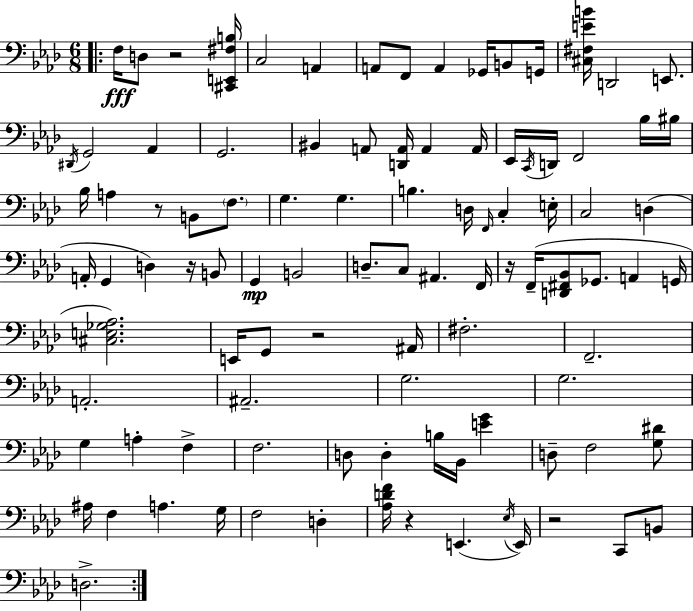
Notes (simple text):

F3/s D3/e R/h [C#2,E2,F#3,B3]/s C3/h A2/q A2/e F2/e A2/q Gb2/s B2/e G2/s [C#3,F#3,E4,B4]/s D2/h E2/e. {D#2/s} G2/h Ab2/q G2/h. B#2/q A2/e [D2,A2]/s A2/q A2/s Eb2/s {C2/s} D2/s F2/h Bb3/s B#3/s Bb3/s A3/q R/e B2/e F3/e. G3/q. G3/q. B3/q. D3/s {F2/s} C3/q E3/s C3/h D3/q A2/s G2/q D3/q R/s B2/e G2/q B2/h D3/e. C3/e A#2/q. F2/s R/s F2/s [D2,F#2,Bb2]/e Gb2/e. A2/q G2/s [C#3,E3,Gb3,Ab3]/h. E2/s G2/e R/h A#2/s F#3/h. F2/h. A2/h. A#2/h. G3/h. G3/h. G3/q A3/q F3/q F3/h. D3/e D3/q B3/s Bb2/s [E4,G4]/q D3/e F3/h [G3,D#4]/e A#3/s F3/q A3/q. G3/s F3/h D3/q [Ab3,D4,F4]/s R/q E2/q. {Eb3/s} E2/s R/h C2/e B2/e D3/h.